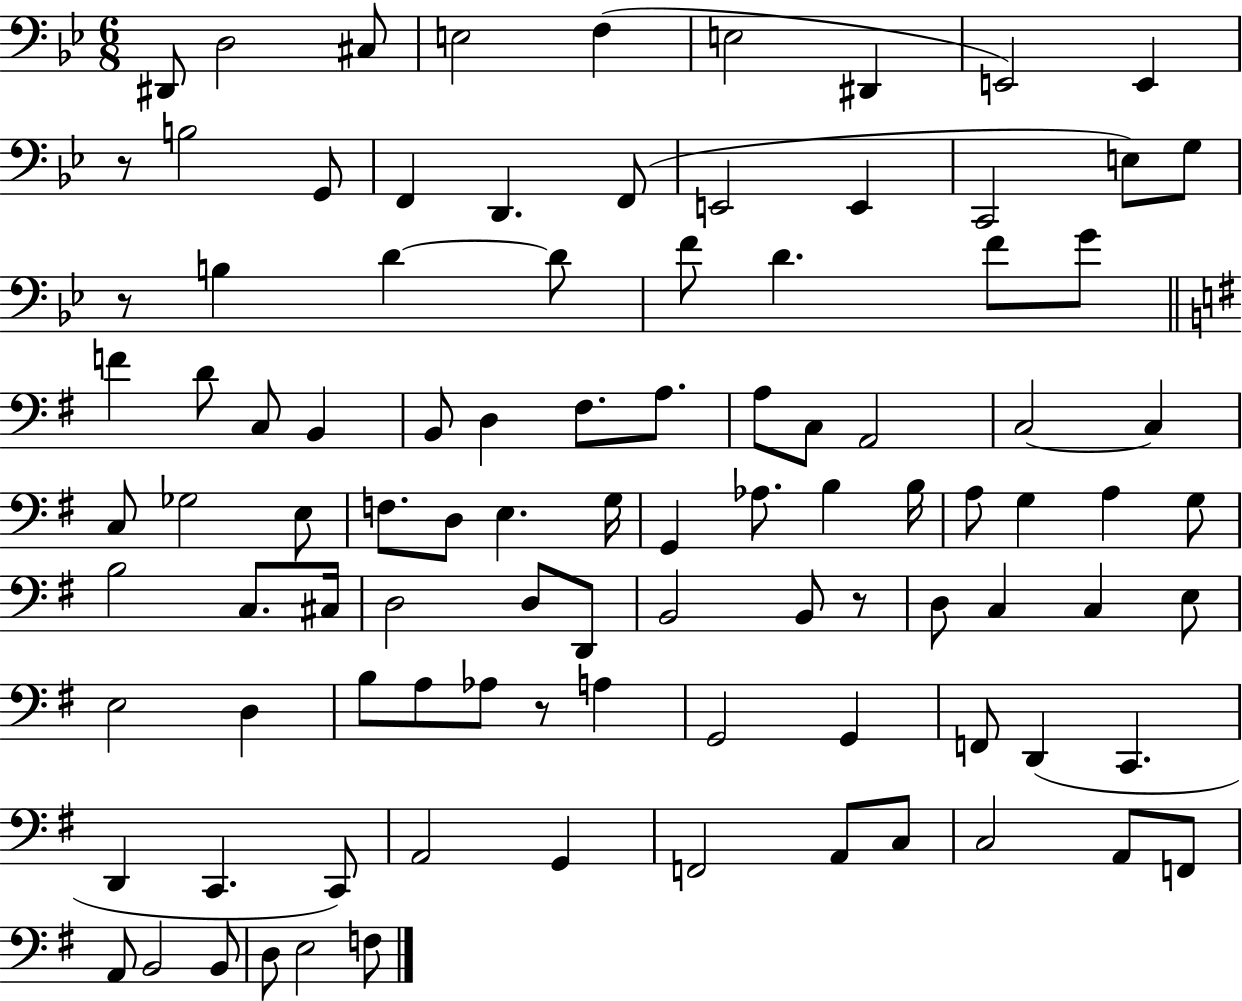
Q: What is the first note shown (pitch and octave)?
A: D#2